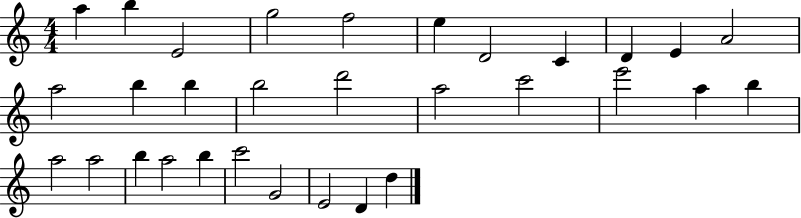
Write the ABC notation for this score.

X:1
T:
M:4/4
L:1/8
K:C
a2 b2 E4 | g4 f4 | e2 D4 C2 | D2 E2 A4 |
a4 b2 b2 | b4 d'4 | a4 c'4 | e'4 a2 b2 |
a4 a4 | b2 a4 b2 | c'4 G4 | E4 D2 d2 |]